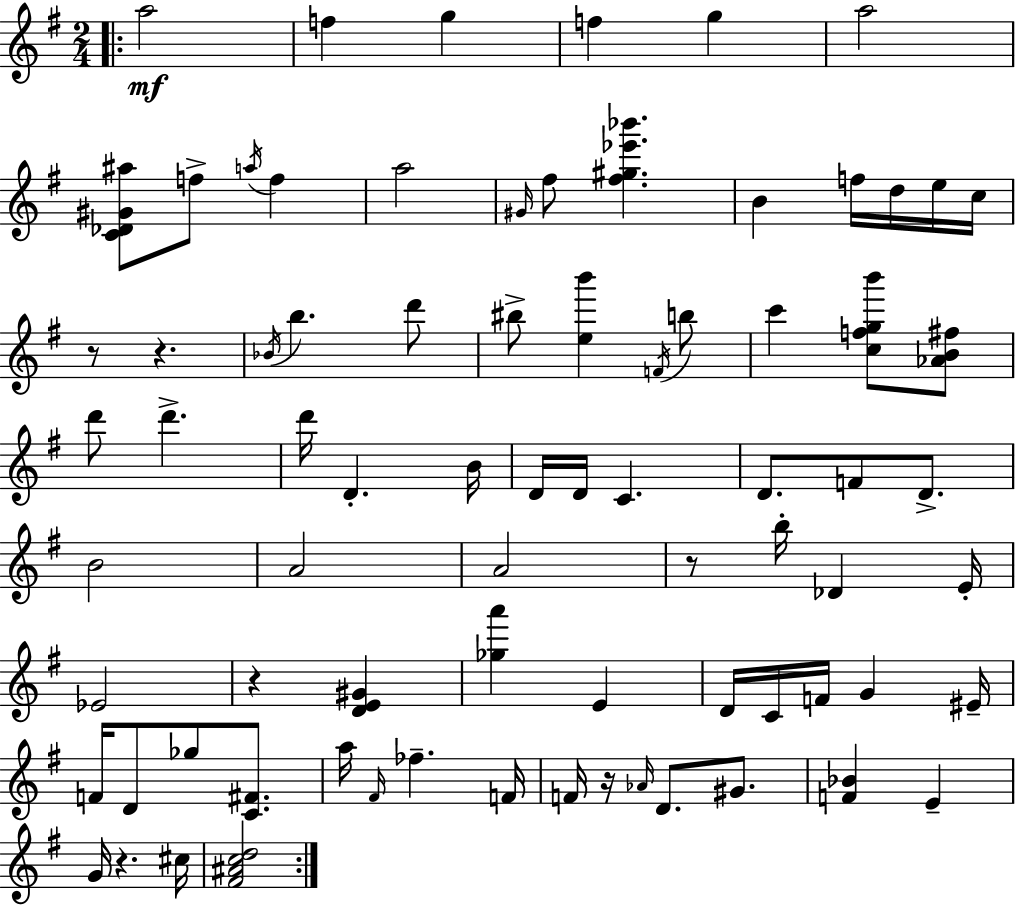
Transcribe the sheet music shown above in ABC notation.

X:1
T:
M:2/4
L:1/8
K:G
|: !mf!a4 | =f2 g2 | =f2 g2 | a4 |
[C_D^G^a] !accent!=f {/=a/2} =f2 | a4 | {^G/2} f [f^g_e'_b']3 | B2 =f/2 d/2 e/2 c/2 |
z z3 | {/_B/2} =b3 d' | !accent!^b [e=b']2 {/=F/2} =b | c'2 [c=fgb'] [_AB^f] |
d' !accent!d'3 | d'/2 .D3 B/2 | D/2 D/2 C3 | D3/2 =F !accent!D3/2 |
B4 | A4 | A4 | z .b/2 _D2 .E/2 |
_E4 | z2 [DE^G]2 | [_ga']2 E2 | D/2 C/2 =F/2 G2 !tenuto!^E/2 |
=F/2 D _g [C^F]3/2 | a/2 {F/2} !tenuto!_f3 =F/2 | =F/2 z/2 {_A/2} D3/2 ^G3/2 | [=F_B]2 !tenuto!E2 |
G/2 z3 ^c/2 | [F^Acd]4 :|